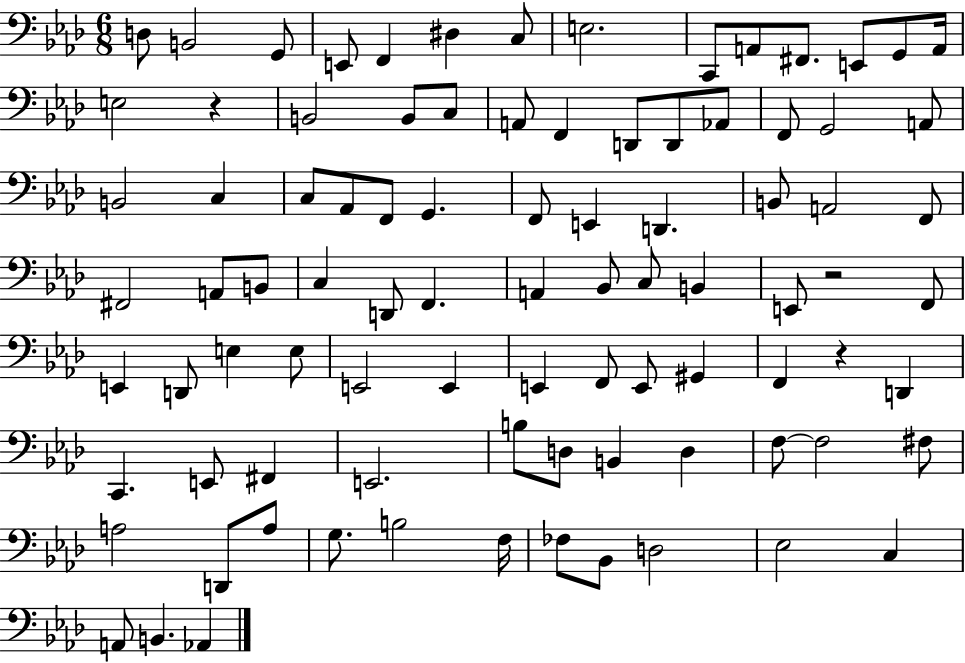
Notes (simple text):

D3/e B2/h G2/e E2/e F2/q D#3/q C3/e E3/h. C2/e A2/e F#2/e. E2/e G2/e A2/s E3/h R/q B2/h B2/e C3/e A2/e F2/q D2/e D2/e Ab2/e F2/e G2/h A2/e B2/h C3/q C3/e Ab2/e F2/e G2/q. F2/e E2/q D2/q. B2/e A2/h F2/e F#2/h A2/e B2/e C3/q D2/e F2/q. A2/q Bb2/e C3/e B2/q E2/e R/h F2/e E2/q D2/e E3/q E3/e E2/h E2/q E2/q F2/e E2/e G#2/q F2/q R/q D2/q C2/q. E2/e F#2/q E2/h. B3/e D3/e B2/q D3/q F3/e F3/h F#3/e A3/h D2/e A3/e G3/e. B3/h F3/s Fb3/e Bb2/e D3/h Eb3/h C3/q A2/e B2/q. Ab2/q